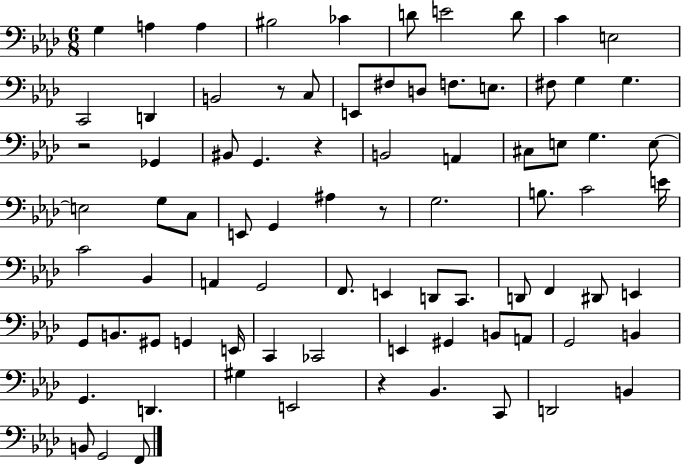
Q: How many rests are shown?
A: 5